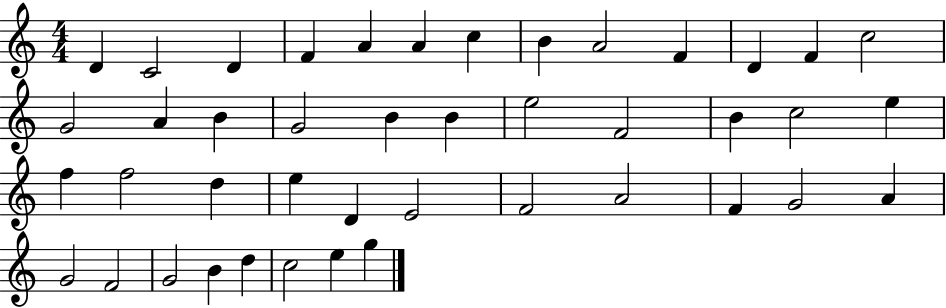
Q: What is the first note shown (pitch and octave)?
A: D4